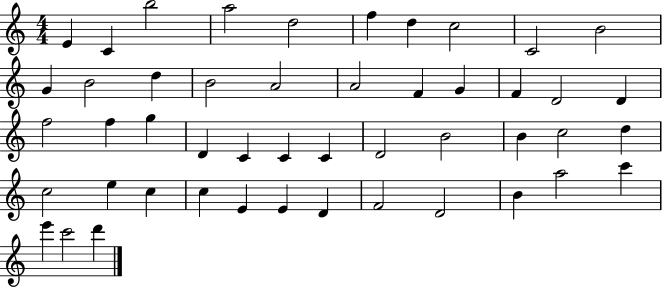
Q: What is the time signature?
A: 4/4